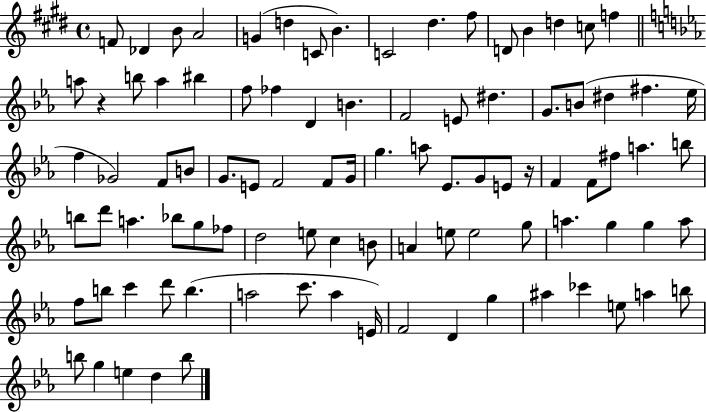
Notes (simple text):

F4/e Db4/q B4/e A4/h G4/q D5/q C4/e B4/q. C4/h D#5/q. F#5/e D4/e B4/q D5/q C5/e F5/q A5/e R/q B5/e A5/q B#5/q F5/e Fb5/q D4/q B4/q. F4/h E4/e D#5/q. G4/e. B4/e D#5/q F#5/q. Eb5/s F5/q Gb4/h F4/e B4/e G4/e. E4/e F4/h F4/e G4/s G5/q. A5/e Eb4/e. G4/e E4/e R/s F4/q F4/e F#5/e A5/q. B5/e B5/e D6/e A5/q. Bb5/e G5/e Fb5/e D5/h E5/e C5/q B4/e A4/q E5/e E5/h G5/e A5/q. G5/q G5/q A5/e F5/e B5/e C6/q D6/e B5/q. A5/h C6/e. A5/q E4/s F4/h D4/q G5/q A#5/q Cb6/q E5/e A5/q B5/e B5/e G5/q E5/q D5/q B5/e